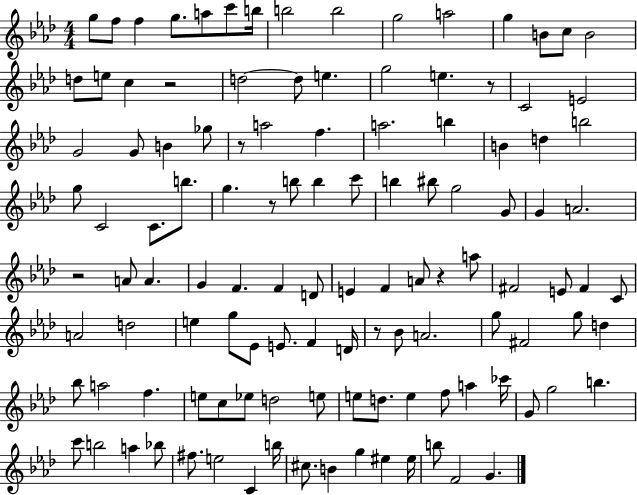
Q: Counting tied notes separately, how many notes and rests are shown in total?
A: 118